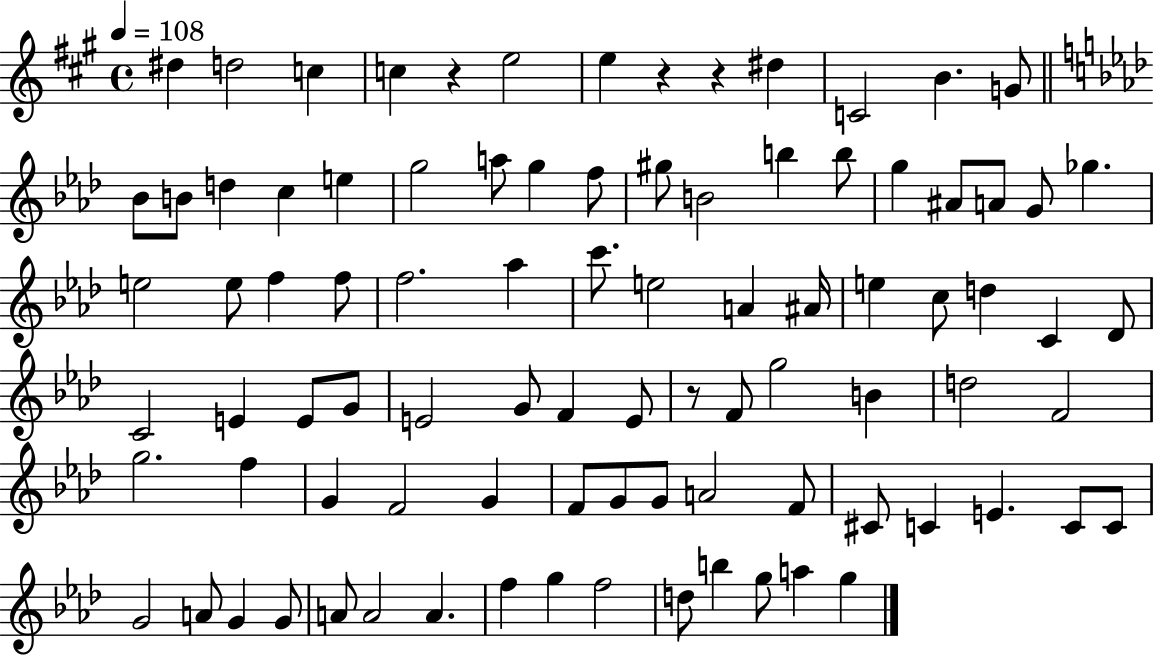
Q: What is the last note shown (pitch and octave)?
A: G5